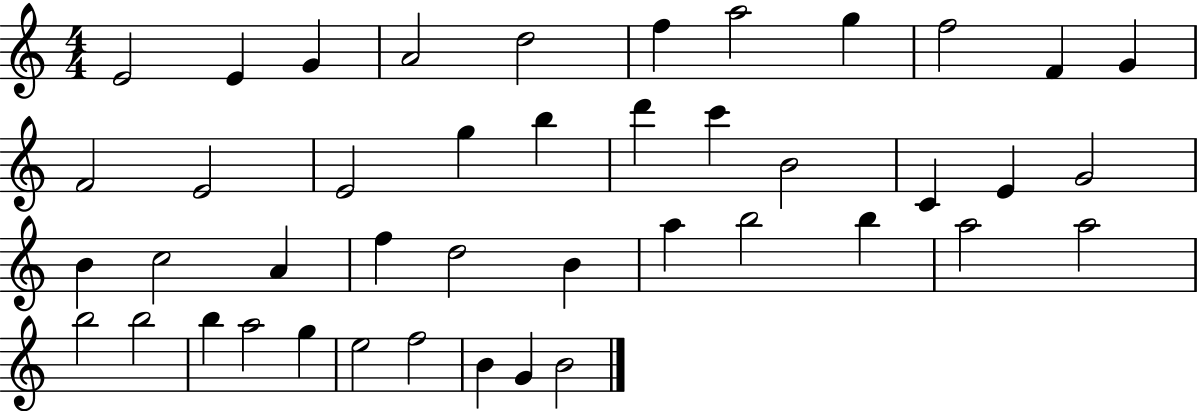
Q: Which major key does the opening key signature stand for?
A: C major